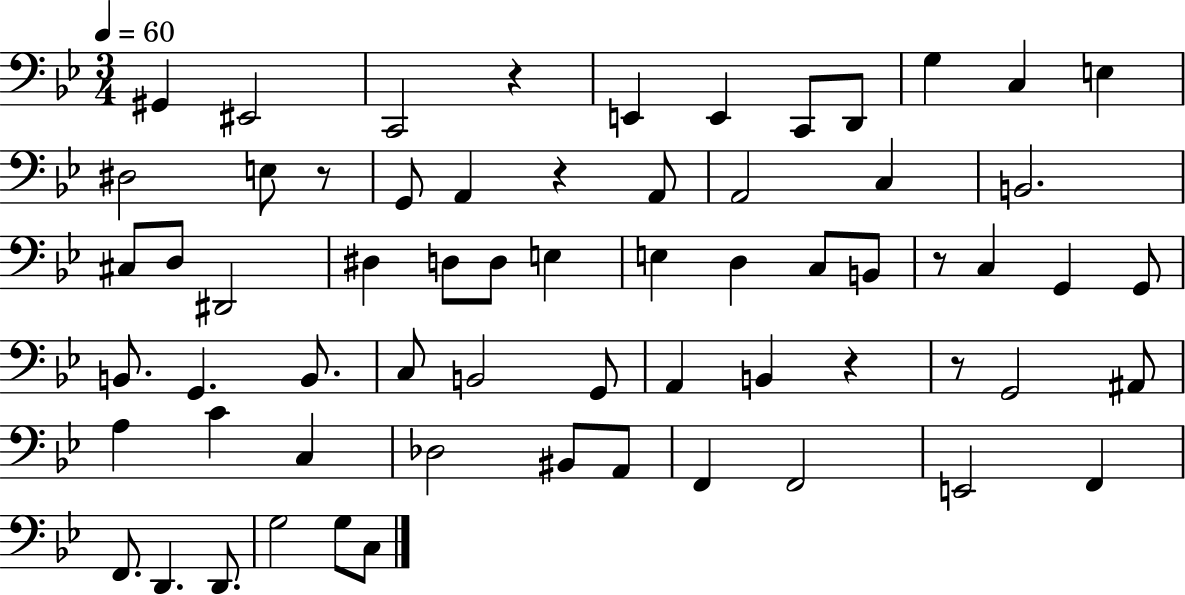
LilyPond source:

{
  \clef bass
  \numericTimeSignature
  \time 3/4
  \key bes \major
  \tempo 4 = 60
  gis,4 eis,2 | c,2 r4 | e,4 e,4 c,8 d,8 | g4 c4 e4 | \break dis2 e8 r8 | g,8 a,4 r4 a,8 | a,2 c4 | b,2. | \break cis8 d8 dis,2 | dis4 d8 d8 e4 | e4 d4 c8 b,8 | r8 c4 g,4 g,8 | \break b,8. g,4. b,8. | c8 b,2 g,8 | a,4 b,4 r4 | r8 g,2 ais,8 | \break a4 c'4 c4 | des2 bis,8 a,8 | f,4 f,2 | e,2 f,4 | \break f,8. d,4. d,8. | g2 g8 c8 | \bar "|."
}